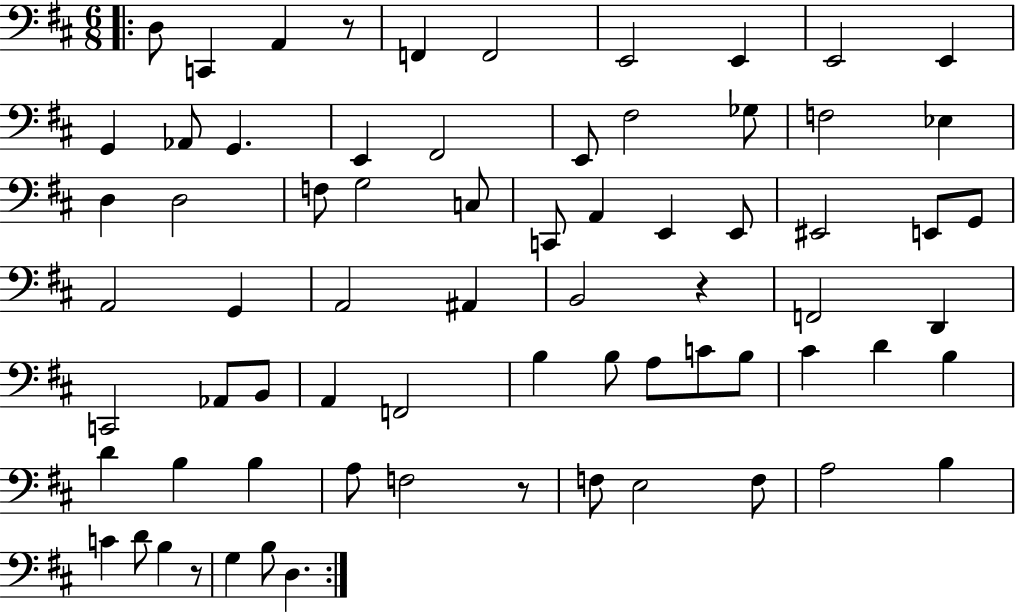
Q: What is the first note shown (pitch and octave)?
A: D3